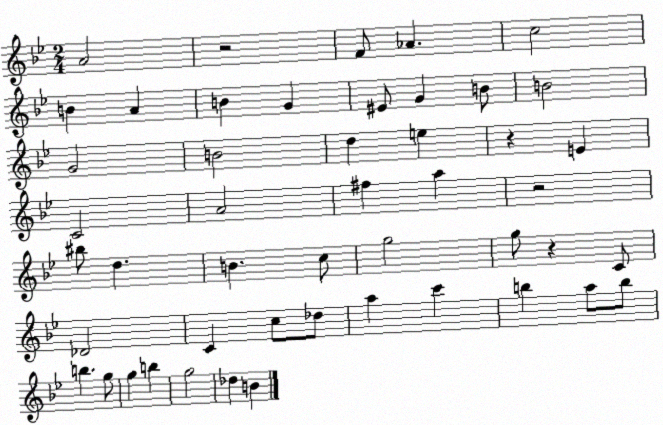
X:1
T:
M:2/4
L:1/8
K:Bb
A4 | z4 | F _A3 | c4 |
=B2 A2 | =B2 G2 | ^E G2 =B | =B4 |
G4 | =B4 | d2 =e2 | z2 =E2 |
C4 | A4 | ^f2 a2 | z4 |
^b d3 | =B3 c | g4 | g z2 C |
_D4 | C2 c _d | a2 c'2 | =b2 a =b |
=b3 g | g2 =b2 | g4 | _d2 =B2 |]